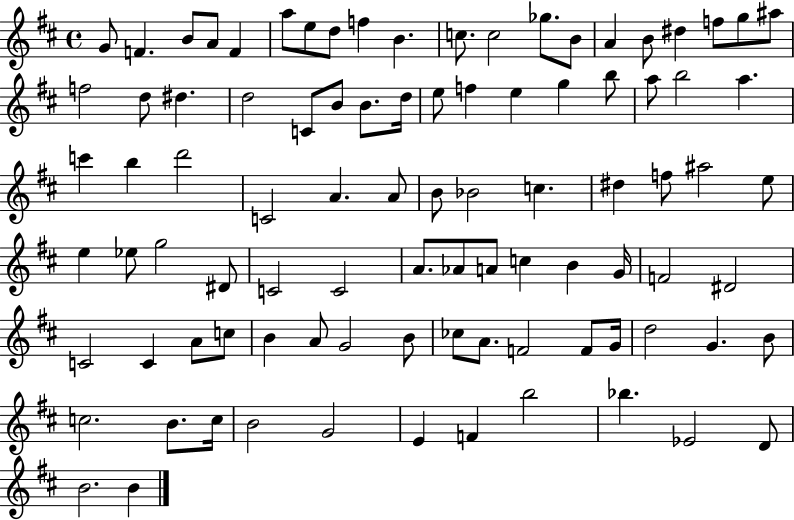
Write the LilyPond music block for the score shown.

{
  \clef treble
  \time 4/4
  \defaultTimeSignature
  \key d \major
  g'8 f'4. b'8 a'8 f'4 | a''8 e''8 d''8 f''4 b'4. | c''8. c''2 ges''8. b'8 | a'4 b'8 dis''4 f''8 g''8 ais''8 | \break f''2 d''8 dis''4. | d''2 c'8 b'8 b'8. d''16 | e''8 f''4 e''4 g''4 b''8 | a''8 b''2 a''4. | \break c'''4 b''4 d'''2 | c'2 a'4. a'8 | b'8 bes'2 c''4. | dis''4 f''8 ais''2 e''8 | \break e''4 ees''8 g''2 dis'8 | c'2 c'2 | a'8. aes'8 a'8 c''4 b'4 g'16 | f'2 dis'2 | \break c'2 c'4 a'8 c''8 | b'4 a'8 g'2 b'8 | ces''8 a'8. f'2 f'8 g'16 | d''2 g'4. b'8 | \break c''2. b'8. c''16 | b'2 g'2 | e'4 f'4 b''2 | bes''4. ees'2 d'8 | \break b'2. b'4 | \bar "|."
}